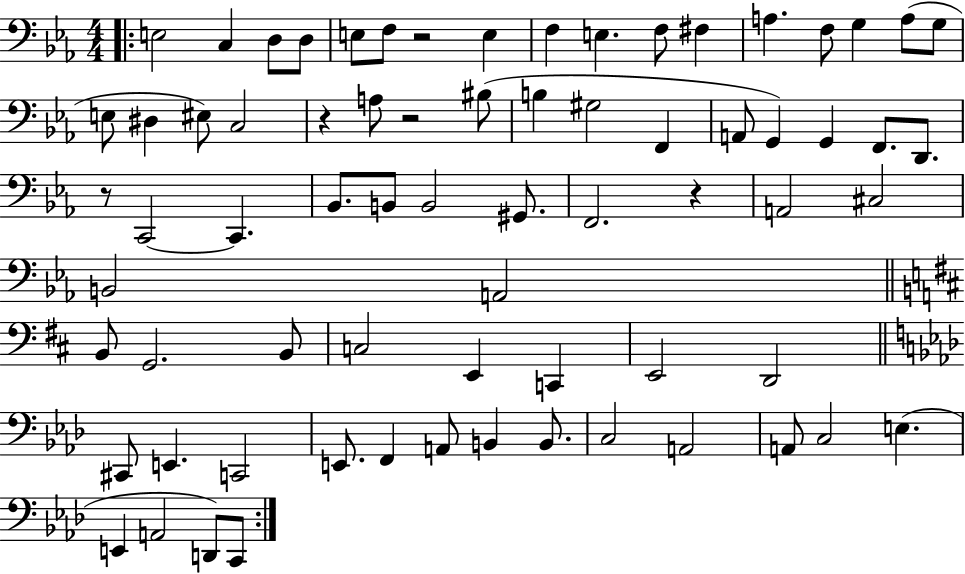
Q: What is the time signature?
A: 4/4